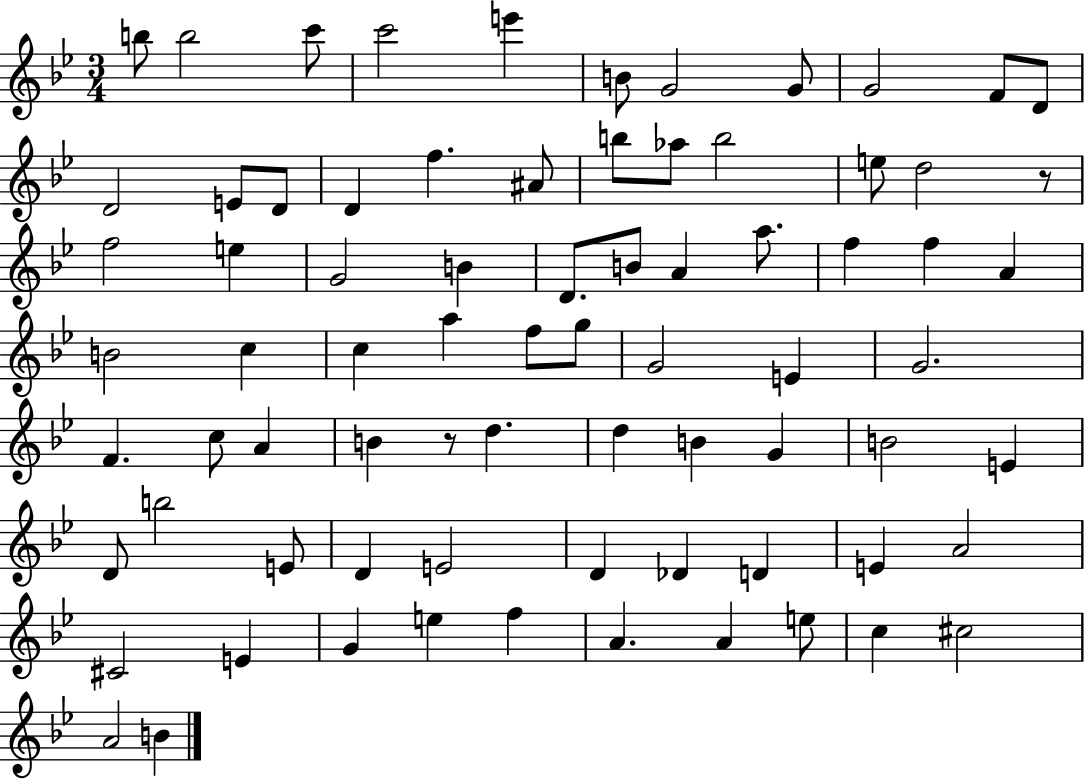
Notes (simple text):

B5/e B5/h C6/e C6/h E6/q B4/e G4/h G4/e G4/h F4/e D4/e D4/h E4/e D4/e D4/q F5/q. A#4/e B5/e Ab5/e B5/h E5/e D5/h R/e F5/h E5/q G4/h B4/q D4/e. B4/e A4/q A5/e. F5/q F5/q A4/q B4/h C5/q C5/q A5/q F5/e G5/e G4/h E4/q G4/h. F4/q. C5/e A4/q B4/q R/e D5/q. D5/q B4/q G4/q B4/h E4/q D4/e B5/h E4/e D4/q E4/h D4/q Db4/q D4/q E4/q A4/h C#4/h E4/q G4/q E5/q F5/q A4/q. A4/q E5/e C5/q C#5/h A4/h B4/q